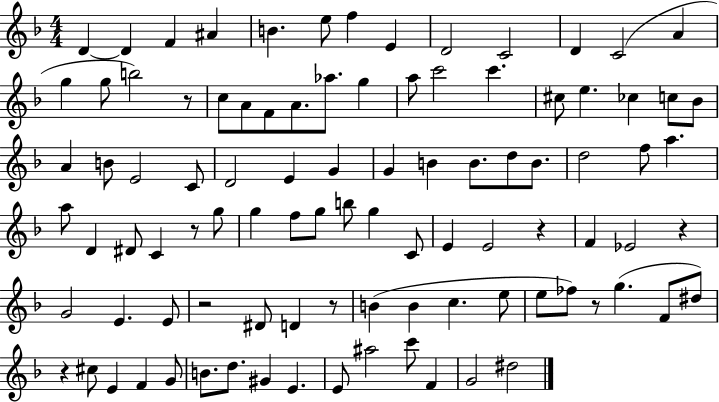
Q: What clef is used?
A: treble